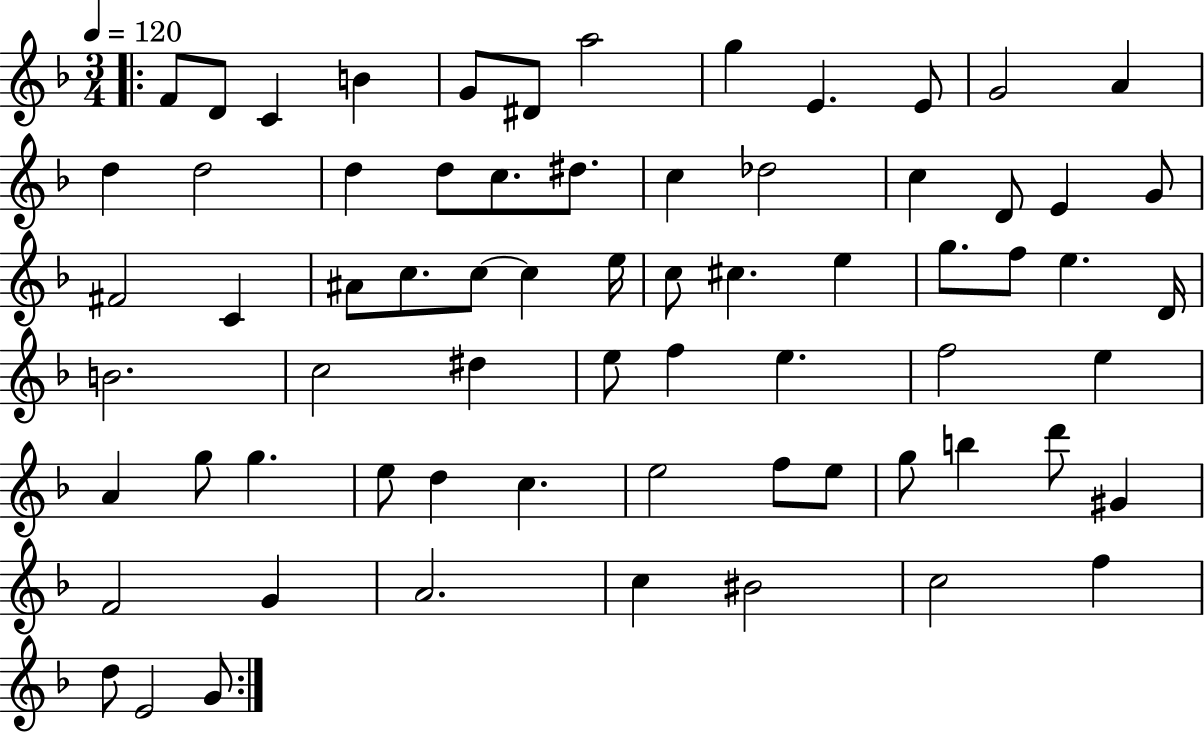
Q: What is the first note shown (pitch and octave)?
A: F4